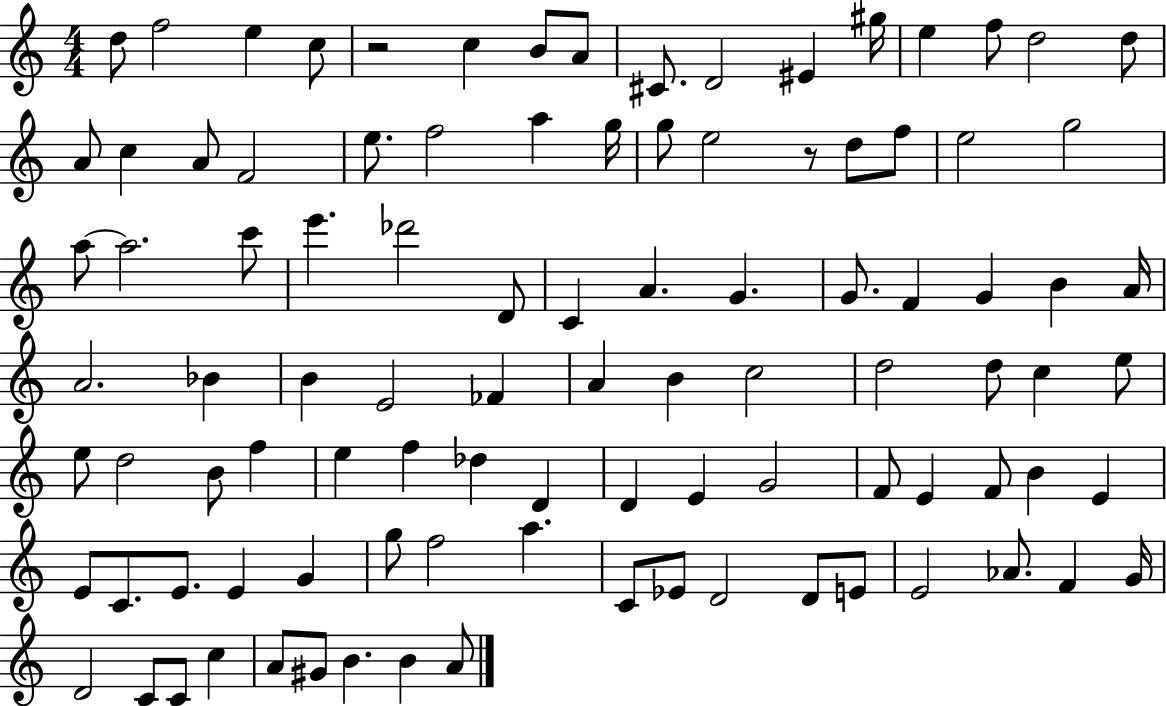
{
  \clef treble
  \numericTimeSignature
  \time 4/4
  \key c \major
  d''8 f''2 e''4 c''8 | r2 c''4 b'8 a'8 | cis'8. d'2 eis'4 gis''16 | e''4 f''8 d''2 d''8 | \break a'8 c''4 a'8 f'2 | e''8. f''2 a''4 g''16 | g''8 e''2 r8 d''8 f''8 | e''2 g''2 | \break a''8~ a''2. c'''8 | e'''4. des'''2 d'8 | c'4 a'4. g'4. | g'8. f'4 g'4 b'4 a'16 | \break a'2. bes'4 | b'4 e'2 fes'4 | a'4 b'4 c''2 | d''2 d''8 c''4 e''8 | \break e''8 d''2 b'8 f''4 | e''4 f''4 des''4 d'4 | d'4 e'4 g'2 | f'8 e'4 f'8 b'4 e'4 | \break e'8 c'8. e'8. e'4 g'4 | g''8 f''2 a''4. | c'8 ees'8 d'2 d'8 e'8 | e'2 aes'8. f'4 g'16 | \break d'2 c'8 c'8 c''4 | a'8 gis'8 b'4. b'4 a'8 | \bar "|."
}